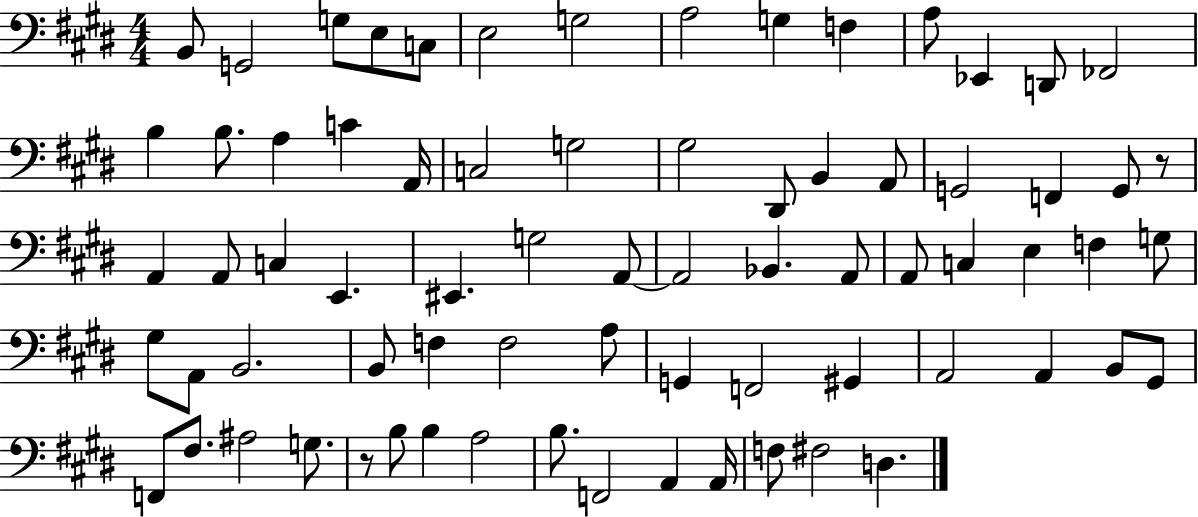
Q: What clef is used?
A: bass